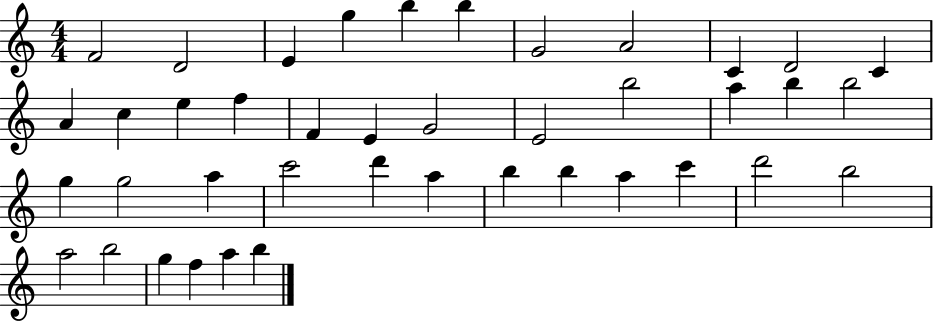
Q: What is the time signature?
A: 4/4